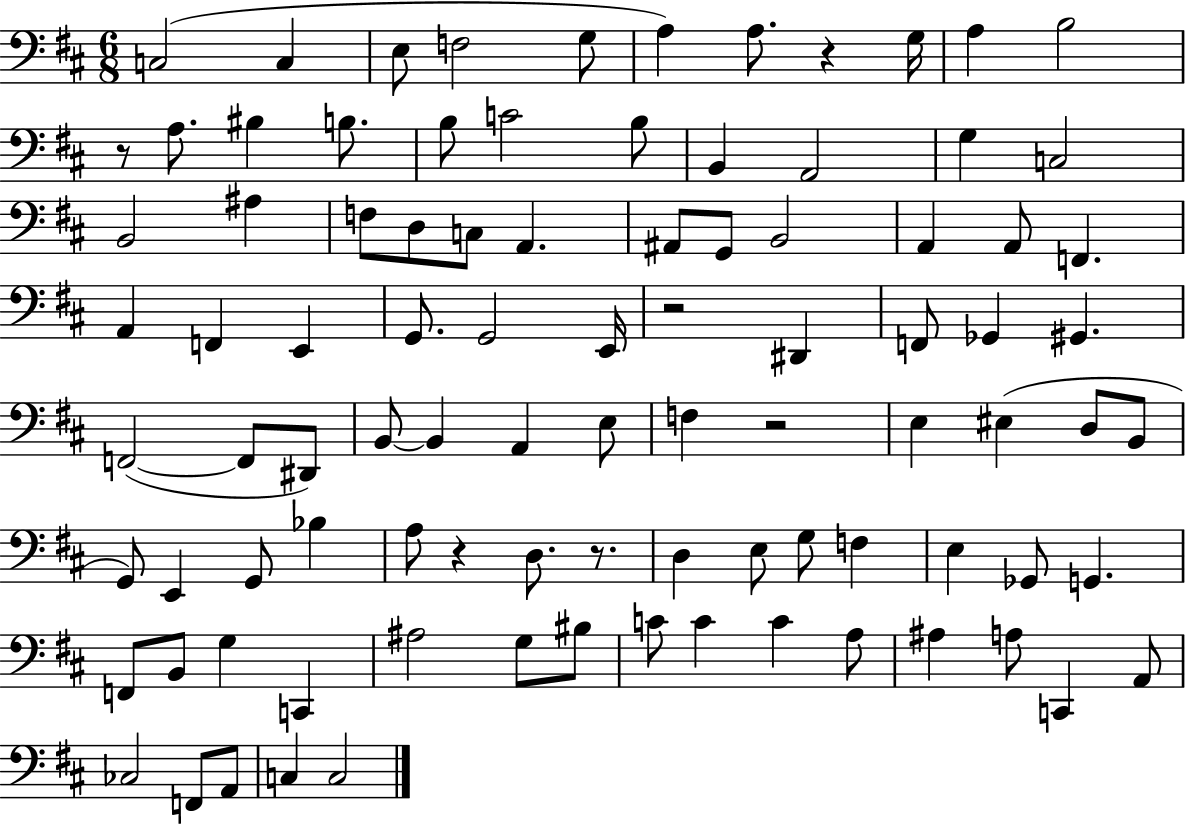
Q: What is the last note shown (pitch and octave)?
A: C3